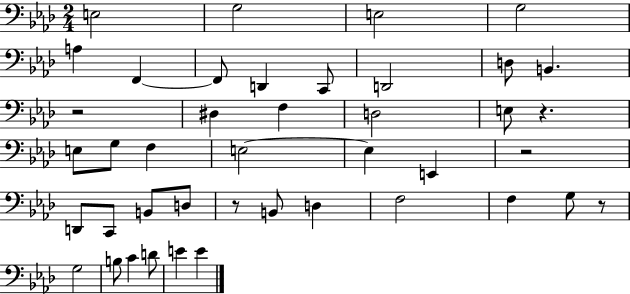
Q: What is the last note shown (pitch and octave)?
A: E4